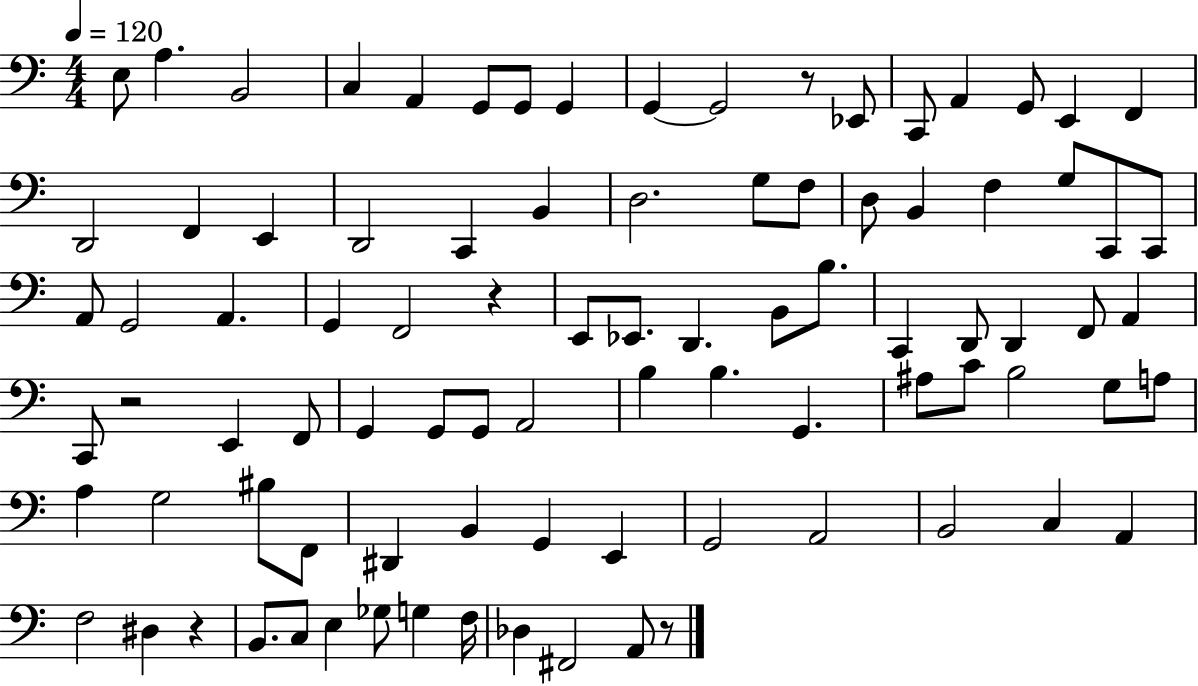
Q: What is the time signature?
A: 4/4